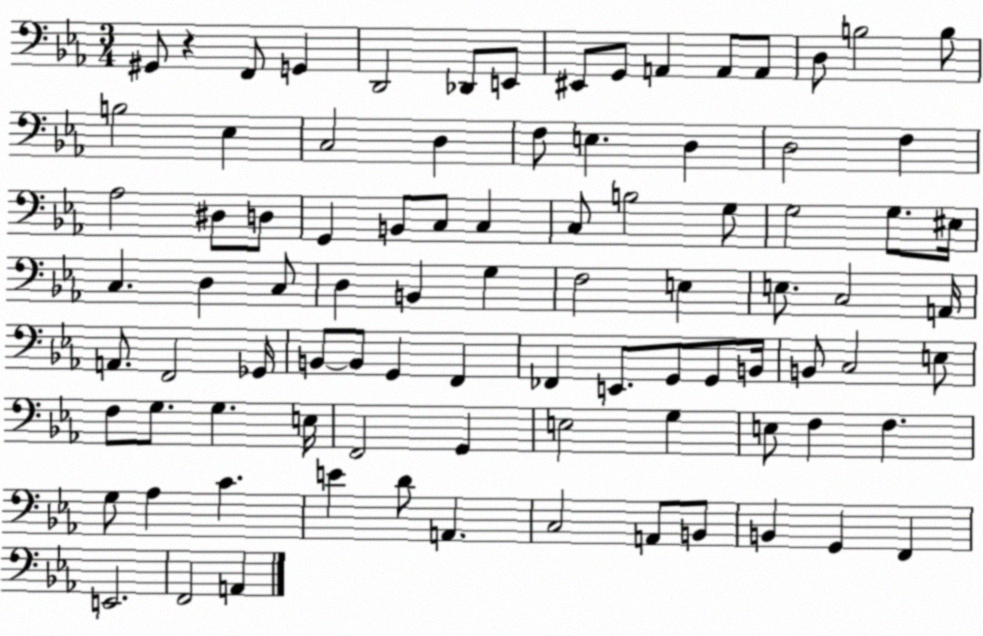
X:1
T:
M:3/4
L:1/8
K:Eb clef=bass
^G,, z2 F,, =G,,2 | D,,4 _D,, =E,, | ^E,, G,, =A,,2 =A,, =A,, | D, =B,4 =B, |
=B,4 E,2 | C,4 D,2 | F, =E,3 D,2 | D,4 F,2 |
A,4 ^D, =D, | G,,2 =B,, C, C,2 | C, =B,4 G, | G,4 G,3/2 ^E,/2 |
C,3 D,2 C, | D,2 =B,,2 G,2 | F,4 =E,2 | =E,3/2 C,4 =A,,/2 |
=A,,3/2 F,,4 _G,,/2 | =B,,- =B,, G,,2 F,,2 | _F,,2 =E,,3/2 G,, G,, =B,,/2 | =B,, C,4 =E, |
F, G,3/2 G,3 =E,/2 | F,,4 G,,2 | =E,4 G,2 | =E, F,2 F,3 |
G, A,2 C3 | =E2 D =A,,3 | C,4 =A,, =B,, | =B,,2 G,,2 F,,2 |
=E,,6 | F,,4 =A,,2 |]